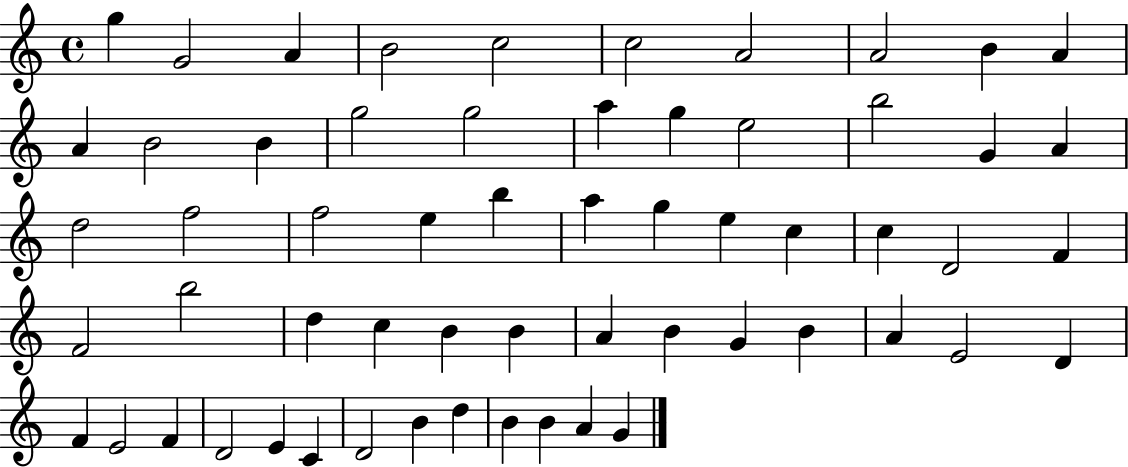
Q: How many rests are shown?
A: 0